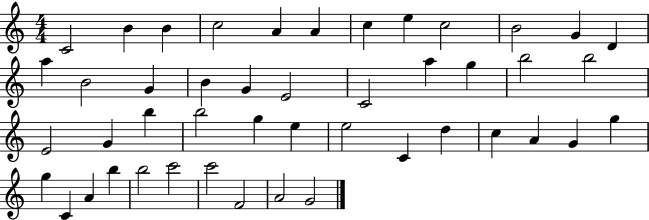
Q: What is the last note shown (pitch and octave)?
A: G4